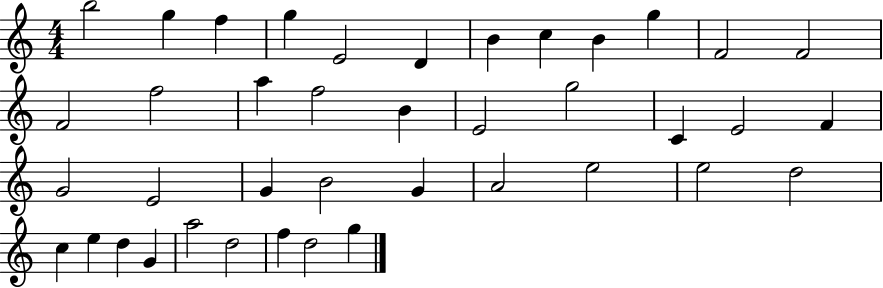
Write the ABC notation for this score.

X:1
T:
M:4/4
L:1/8
K:C
b4 g2 f2 | g2 E4 D2 | B2 c2 B2 g2 | F4 F4 |
F4 f4 | a2 f4 B2 | E4 g4 | C2 E4 F2 |
G4 E4 | G2 B4 G2 | A4 e4 | e4 d4 |
c2 e2 d2 G2 | a4 d4 | f2 d4 g2 |]